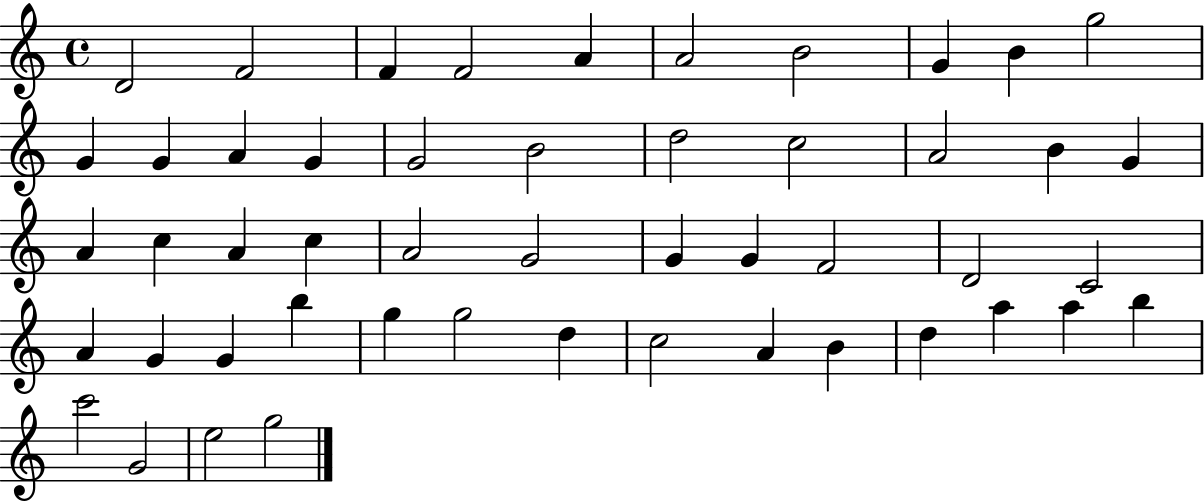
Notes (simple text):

D4/h F4/h F4/q F4/h A4/q A4/h B4/h G4/q B4/q G5/h G4/q G4/q A4/q G4/q G4/h B4/h D5/h C5/h A4/h B4/q G4/q A4/q C5/q A4/q C5/q A4/h G4/h G4/q G4/q F4/h D4/h C4/h A4/q G4/q G4/q B5/q G5/q G5/h D5/q C5/h A4/q B4/q D5/q A5/q A5/q B5/q C6/h G4/h E5/h G5/h